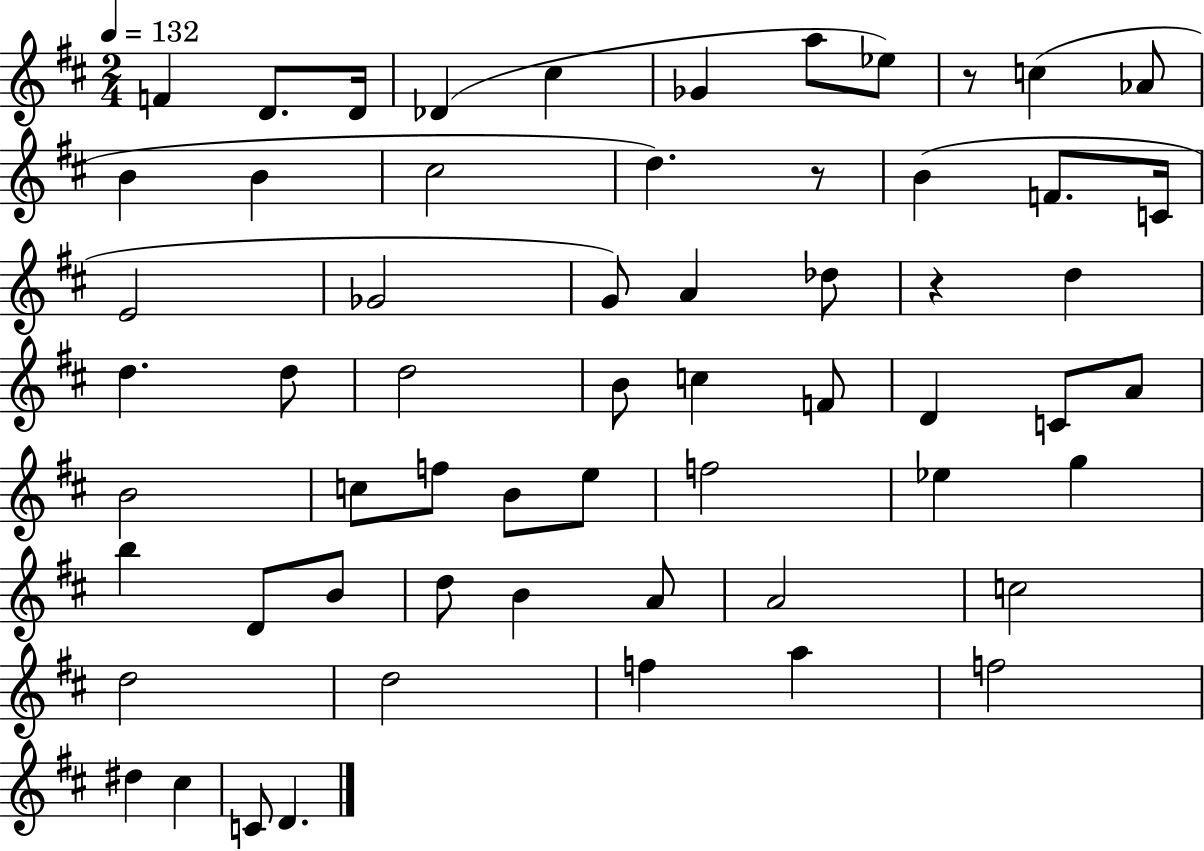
X:1
T:
M:2/4
L:1/8
Q:1/4=132
K:D
=F2 D3/2 D/2 | (_D2 c2 | _G2 a _e) | z (=c2 _A |
B2 B2 | c4 | d3) z | (B2 =F3/2 =C/2 |
E4 | _G4 | G) A2 _d | z2 d2 |
d3 d | d4 | B =c2 =F | D2 =C A |
B4 | =c =f B e | =f4 | _e2 g2 |
b2 D B | d B2 A | A4 | =c4 |
d4 | d4 | =f2 a2 | =f4 |
^d2 c2 | =C D3 |]